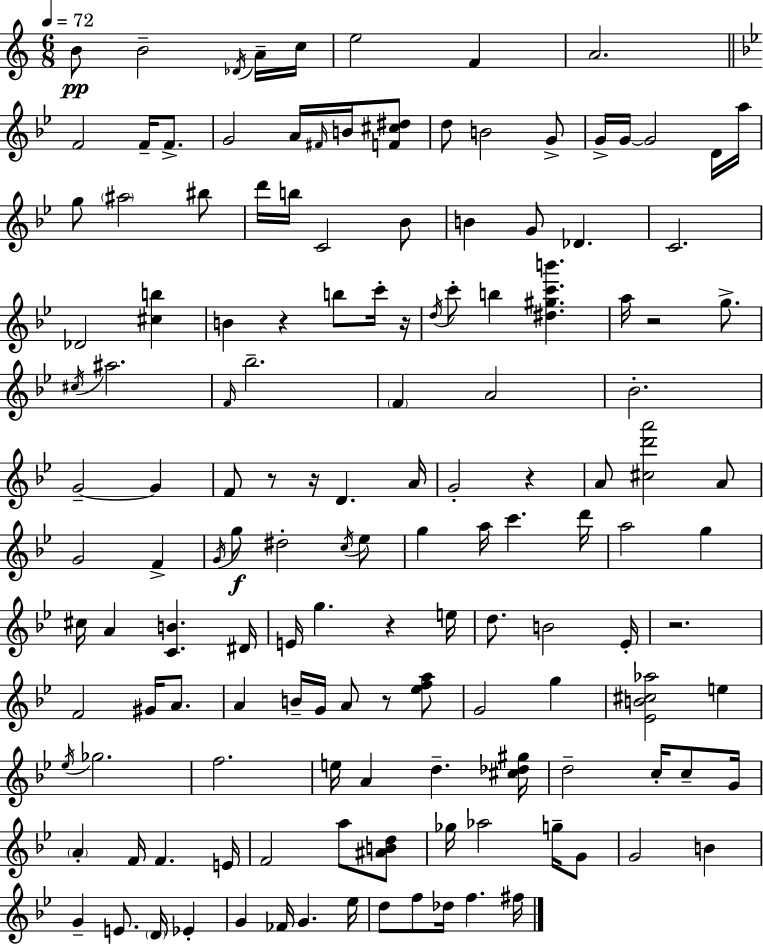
B4/e B4/h {Db4/s} A4/s C5/s E5/h F4/q A4/h. F4/h F4/s F4/e. G4/h A4/s {F#4/s} B4/s [F4,C#5,D#5]/e D5/e B4/h G4/e G4/s G4/s G4/h D4/s A5/s G5/e A#5/h B#5/e D6/s B5/s C4/h Bb4/e B4/q G4/e Db4/q. C4/h. Db4/h [C#5,B5]/q B4/q R/q B5/e C6/s R/s {D5/s} C6/e B5/q [D#5,G#5,C6,B6]/q. A5/s R/h G5/e. {C#5/s} A#5/h. {F4/s} Bb5/h. F4/q A4/h Bb4/h. G4/h G4/q F4/e R/e R/s D4/q. A4/s G4/h R/q A4/e [C#5,D6,A6]/h A4/e G4/h F4/q {G4/s} G5/e D#5/h {C5/s} Eb5/e G5/q A5/s C6/q. D6/s A5/h G5/q C#5/s A4/q [C4,B4]/q. D#4/s E4/s G5/q. R/q E5/s D5/e. B4/h Eb4/s R/h. F4/h G#4/s A4/e. A4/q B4/s G4/s A4/e R/e [Eb5,F5,A5]/e G4/h G5/q [Eb4,B4,C#5,Ab5]/h E5/q {Eb5/s} Gb5/h. F5/h. E5/s A4/q D5/q. [C#5,Db5,G#5]/s D5/h C5/s C5/e G4/s A4/q F4/s F4/q. E4/s F4/h A5/e [A#4,B4,D5]/e Gb5/s Ab5/h G5/s G4/e G4/h B4/q G4/q E4/e. D4/s Eb4/q G4/q Fb4/s G4/q. Eb5/s D5/e F5/e Db5/s F5/q. F#5/s